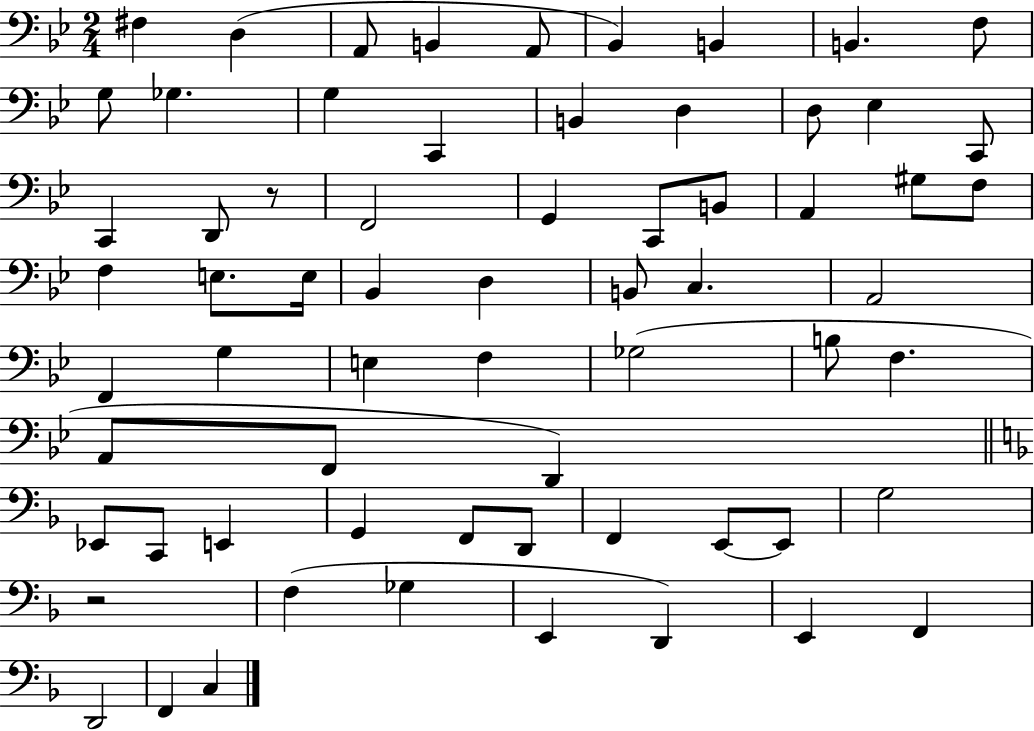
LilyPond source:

{
  \clef bass
  \numericTimeSignature
  \time 2/4
  \key bes \major
  fis4 d4( | a,8 b,4 a,8 | bes,4) b,4 | b,4. f8 | \break g8 ges4. | g4 c,4 | b,4 d4 | d8 ees4 c,8 | \break c,4 d,8 r8 | f,2 | g,4 c,8 b,8 | a,4 gis8 f8 | \break f4 e8. e16 | bes,4 d4 | b,8 c4. | a,2 | \break f,4 g4 | e4 f4 | ges2( | b8 f4. | \break a,8 f,8 d,4) | \bar "||" \break \key d \minor ees,8 c,8 e,4 | g,4 f,8 d,8 | f,4 e,8~ e,8 | g2 | \break r2 | f4( ges4 | e,4 d,4) | e,4 f,4 | \break d,2 | f,4 c4 | \bar "|."
}